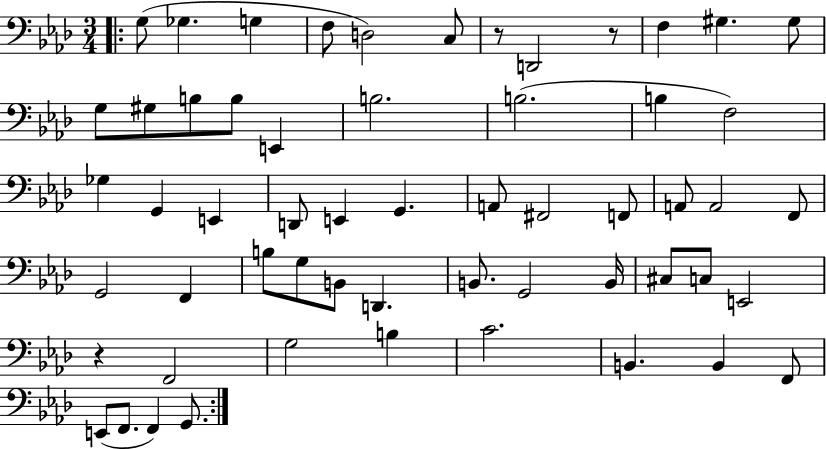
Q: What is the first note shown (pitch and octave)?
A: G3